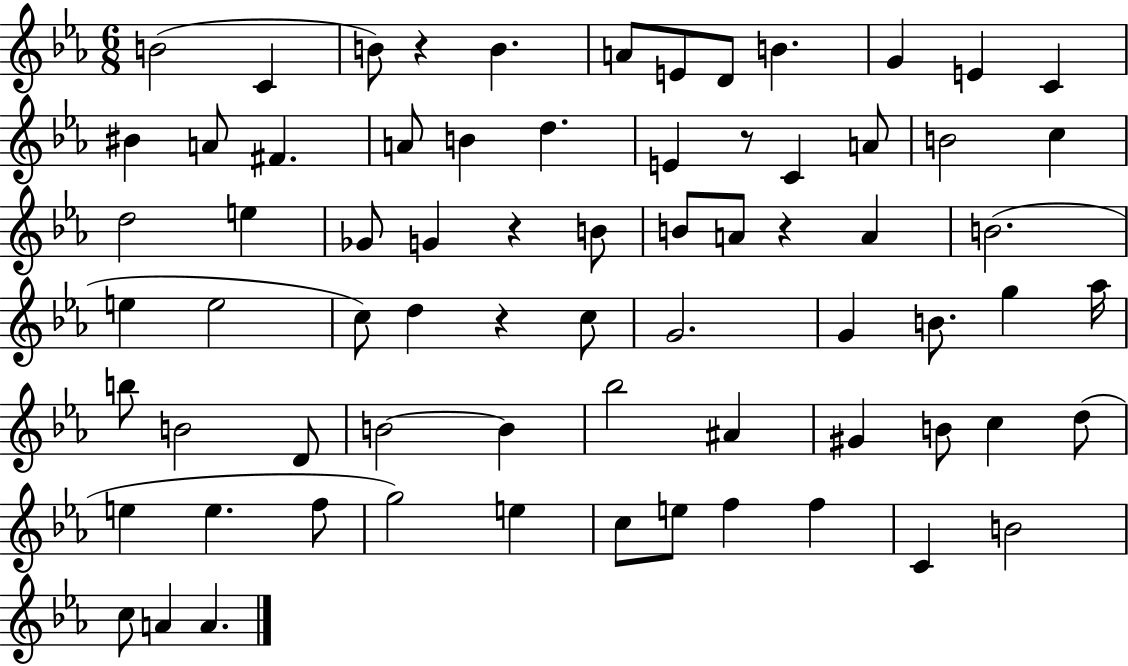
{
  \clef treble
  \numericTimeSignature
  \time 6/8
  \key ees \major
  b'2( c'4 | b'8) r4 b'4. | a'8 e'8 d'8 b'4. | g'4 e'4 c'4 | \break bis'4 a'8 fis'4. | a'8 b'4 d''4. | e'4 r8 c'4 a'8 | b'2 c''4 | \break d''2 e''4 | ges'8 g'4 r4 b'8 | b'8 a'8 r4 a'4 | b'2.( | \break e''4 e''2 | c''8) d''4 r4 c''8 | g'2. | g'4 b'8. g''4 aes''16 | \break b''8 b'2 d'8 | b'2~ b'4 | bes''2 ais'4 | gis'4 b'8 c''4 d''8( | \break e''4 e''4. f''8 | g''2) e''4 | c''8 e''8 f''4 f''4 | c'4 b'2 | \break c''8 a'4 a'4. | \bar "|."
}